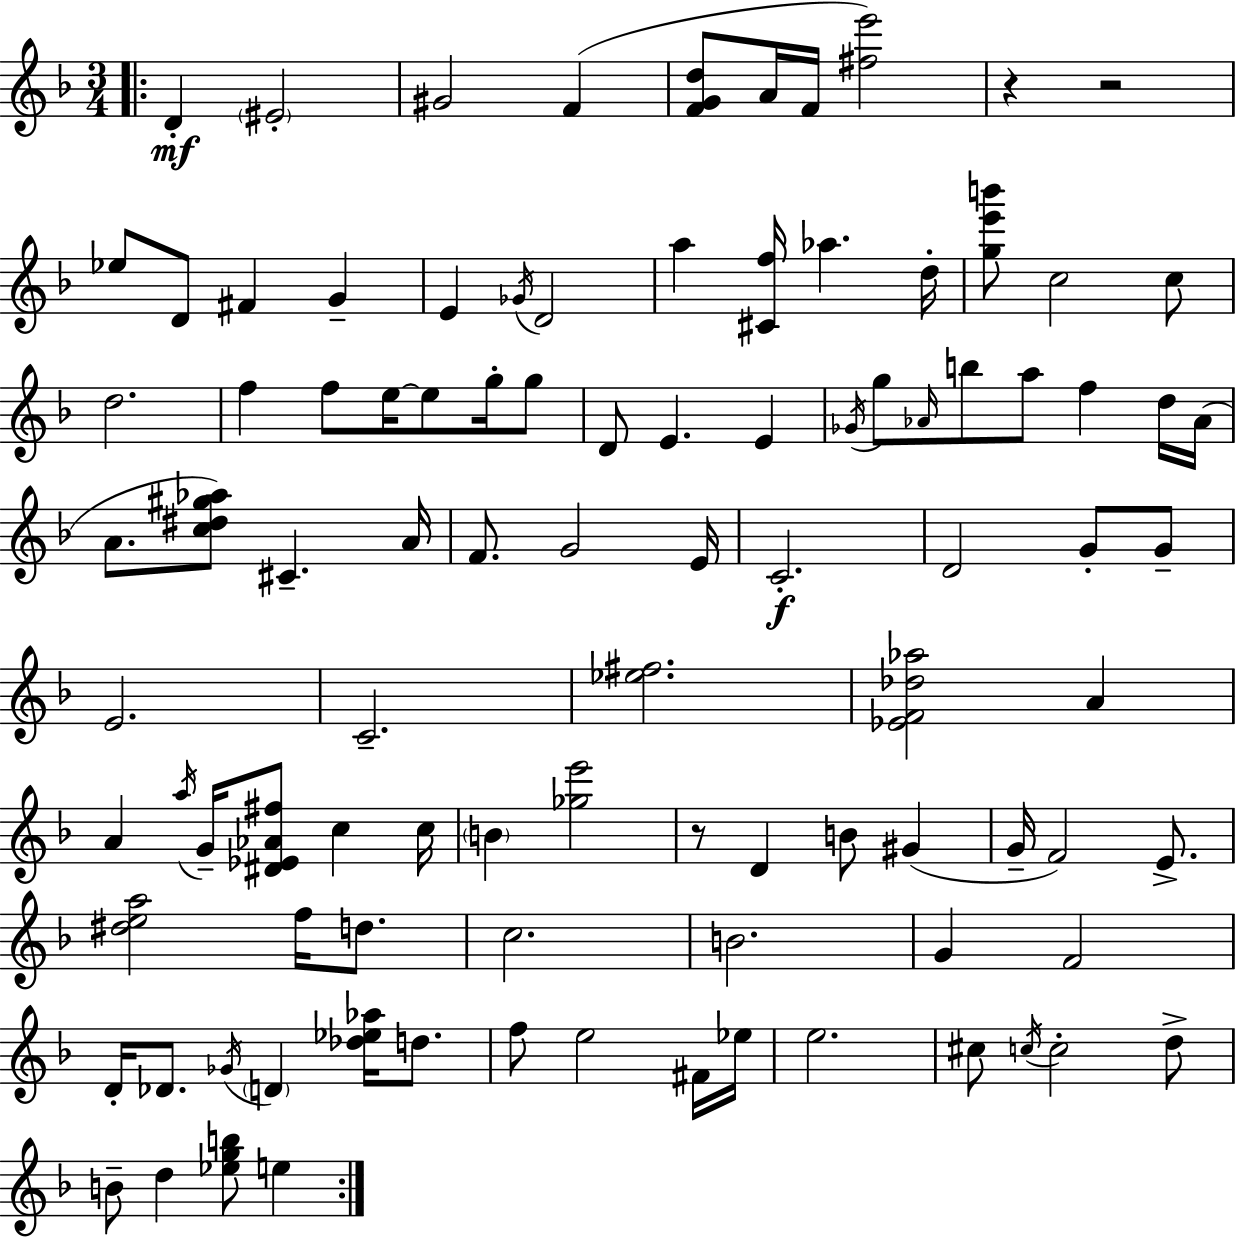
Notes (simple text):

D4/q E#4/h G#4/h F4/q [F4,G4,D5]/e A4/s F4/s [F#5,E6]/h R/q R/h Eb5/e D4/e F#4/q G4/q E4/q {Gb4/s} D4/h A5/q [C#4,F5]/s Ab5/q. D5/s [G5,E6,B6]/e C5/h C5/e D5/h. F5/q F5/e E5/s E5/e G5/s G5/e D4/e E4/q. E4/q {Gb4/s} G5/e {Ab4/s} B5/e A5/e F5/q D5/s Ab4/s A4/e. [C5,D#5,G#5,Ab5]/e C#4/q. A4/s F4/e. G4/h E4/s C4/h. D4/h G4/e G4/e E4/h. C4/h. [Eb5,F#5]/h. [Eb4,F4,Db5,Ab5]/h A4/q A4/q {A5/s} G4/s [D#4,Eb4,Ab4,F#5]/e C5/q C5/s B4/q [Gb5,E6]/h R/e D4/q B4/e G#4/q G4/s F4/h E4/e. [D#5,E5,A5]/h F5/s D5/e. C5/h. B4/h. G4/q F4/h D4/s Db4/e. {Gb4/s} D4/q [Db5,Eb5,Ab5]/s D5/e. F5/e E5/h F#4/s Eb5/s E5/h. C#5/e {C5/s} C5/h D5/e B4/e D5/q [Eb5,G5,B5]/e E5/q